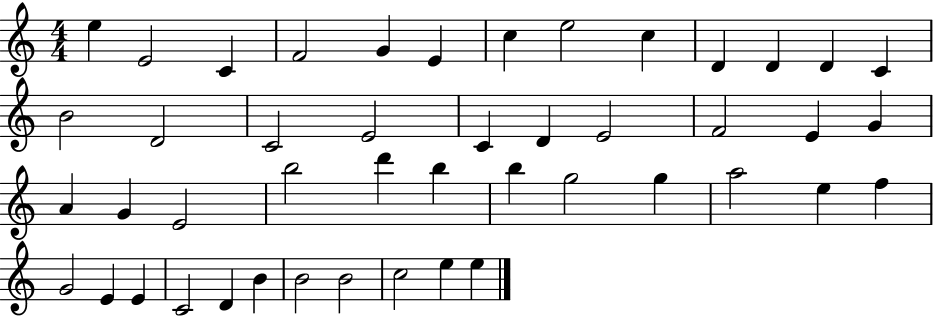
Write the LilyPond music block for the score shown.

{
  \clef treble
  \numericTimeSignature
  \time 4/4
  \key c \major
  e''4 e'2 c'4 | f'2 g'4 e'4 | c''4 e''2 c''4 | d'4 d'4 d'4 c'4 | \break b'2 d'2 | c'2 e'2 | c'4 d'4 e'2 | f'2 e'4 g'4 | \break a'4 g'4 e'2 | b''2 d'''4 b''4 | b''4 g''2 g''4 | a''2 e''4 f''4 | \break g'2 e'4 e'4 | c'2 d'4 b'4 | b'2 b'2 | c''2 e''4 e''4 | \break \bar "|."
}